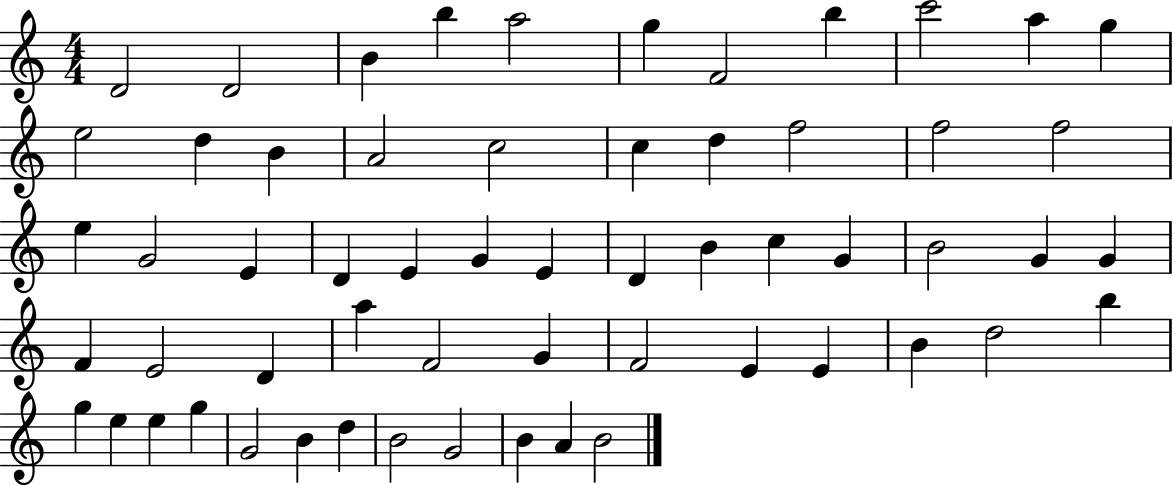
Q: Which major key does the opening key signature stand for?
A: C major